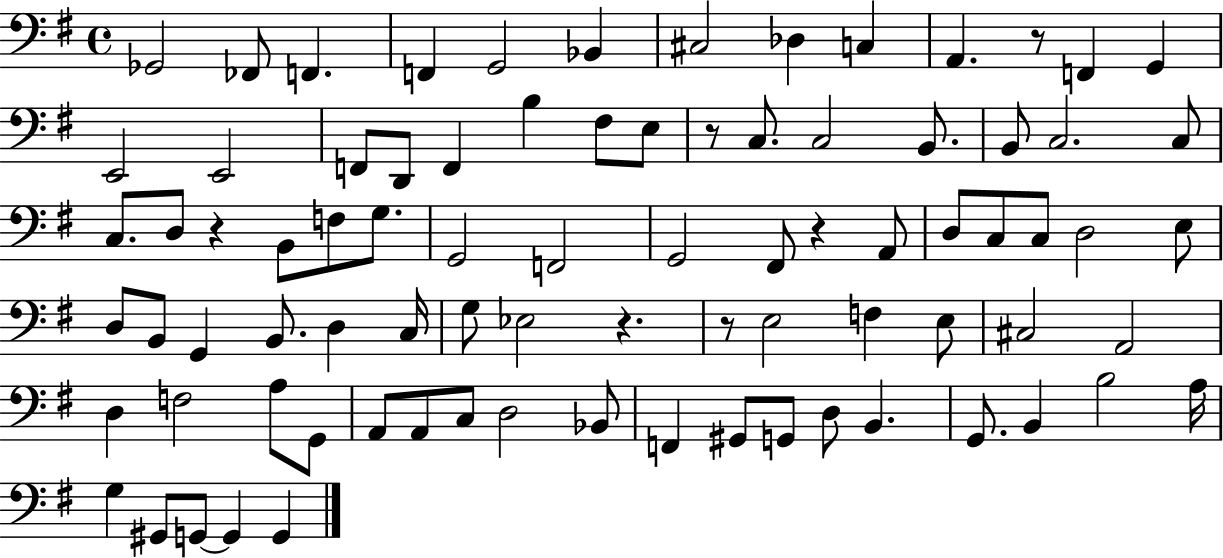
Gb2/h Fb2/e F2/q. F2/q G2/h Bb2/q C#3/h Db3/q C3/q A2/q. R/e F2/q G2/q E2/h E2/h F2/e D2/e F2/q B3/q F#3/e E3/e R/e C3/e. C3/h B2/e. B2/e C3/h. C3/e C3/e. D3/e R/q B2/e F3/e G3/e. G2/h F2/h G2/h F#2/e R/q A2/e D3/e C3/e C3/e D3/h E3/e D3/e B2/e G2/q B2/e. D3/q C3/s G3/e Eb3/h R/q. R/e E3/h F3/q E3/e C#3/h A2/h D3/q F3/h A3/e G2/e A2/e A2/e C3/e D3/h Bb2/e F2/q G#2/e G2/e D3/e B2/q. G2/e. B2/q B3/h A3/s G3/q G#2/e G2/e G2/q G2/q